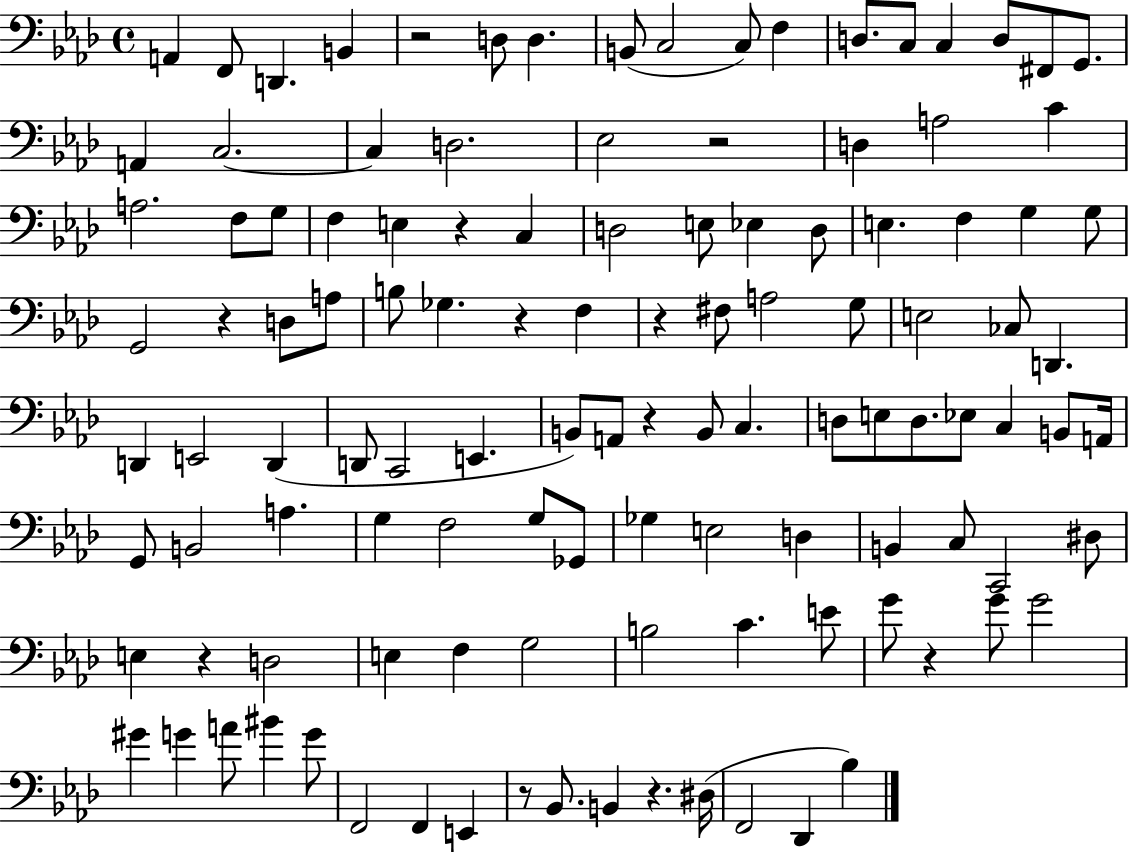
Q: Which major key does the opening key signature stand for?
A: Ab major